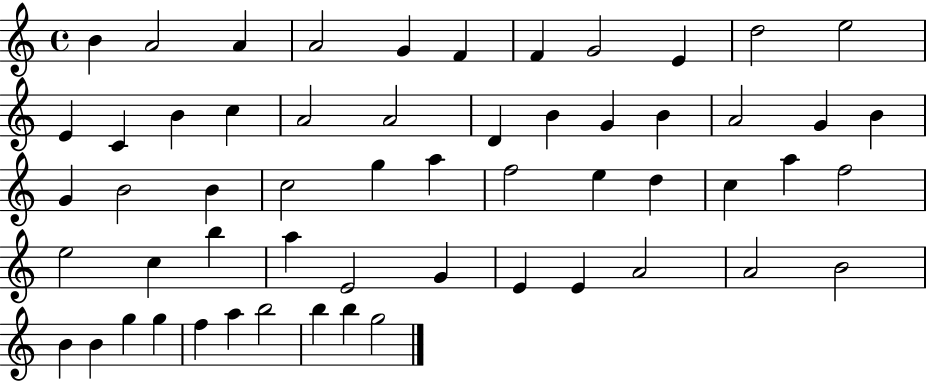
{
  \clef treble
  \time 4/4
  \defaultTimeSignature
  \key c \major
  b'4 a'2 a'4 | a'2 g'4 f'4 | f'4 g'2 e'4 | d''2 e''2 | \break e'4 c'4 b'4 c''4 | a'2 a'2 | d'4 b'4 g'4 b'4 | a'2 g'4 b'4 | \break g'4 b'2 b'4 | c''2 g''4 a''4 | f''2 e''4 d''4 | c''4 a''4 f''2 | \break e''2 c''4 b''4 | a''4 e'2 g'4 | e'4 e'4 a'2 | a'2 b'2 | \break b'4 b'4 g''4 g''4 | f''4 a''4 b''2 | b''4 b''4 g''2 | \bar "|."
}